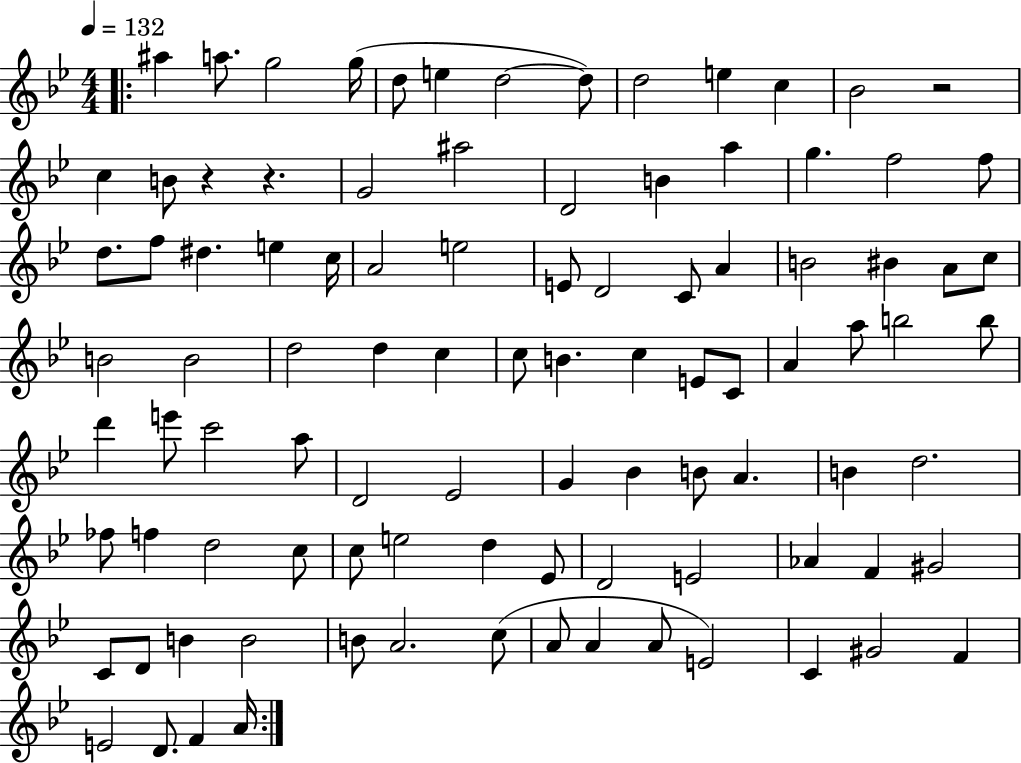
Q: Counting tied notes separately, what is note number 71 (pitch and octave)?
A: Eb4